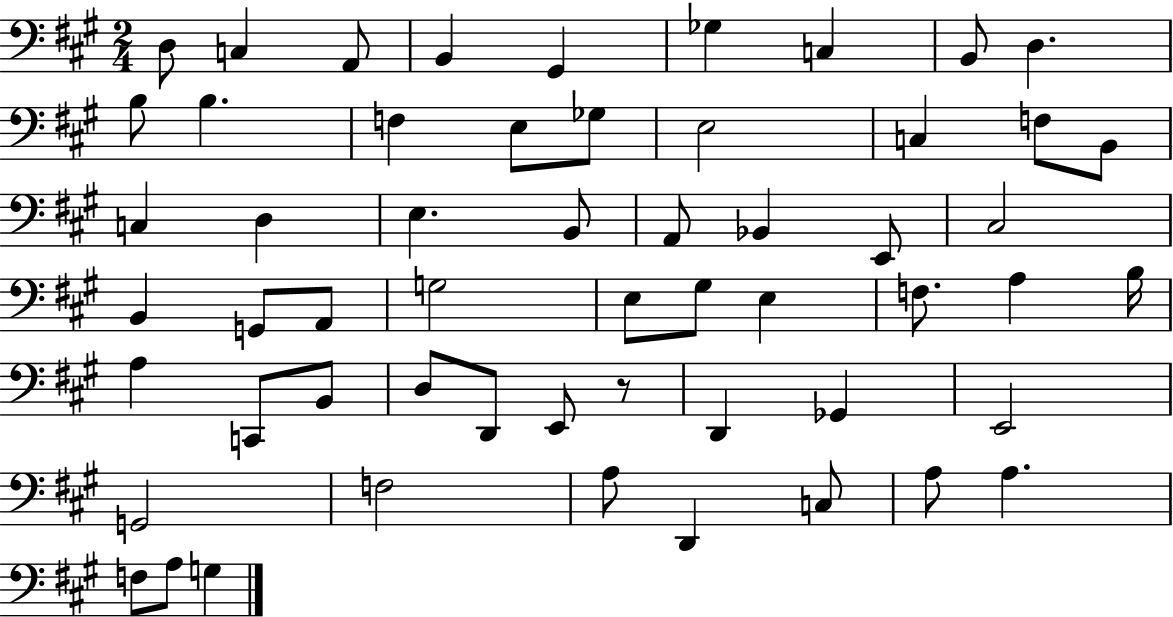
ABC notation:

X:1
T:
M:2/4
L:1/8
K:A clef=bass
D, =C,2 A,, | B,,2 G,,2 | _G,2 =C,2 | B,, D,3 |
B, B,3 | =F,2 E, _G, | E,4 | =C,2 =F, B,, |
=C,2 D,2 | E,3 B,, | A,, _B,,2 E,, | C,4 |
B,,2 =G,, A,, | =G,4 | E, G, E,2 | =F,3/2 A,2 B,/2 |
A,2 =C,, B,, | D, D,, E,, z | D,,2 _G,,2 | E,,4 |
=G,,4 | =F,4 | A, D,,2 =C, | A, A,3 |
=F, A, =G,2 |]